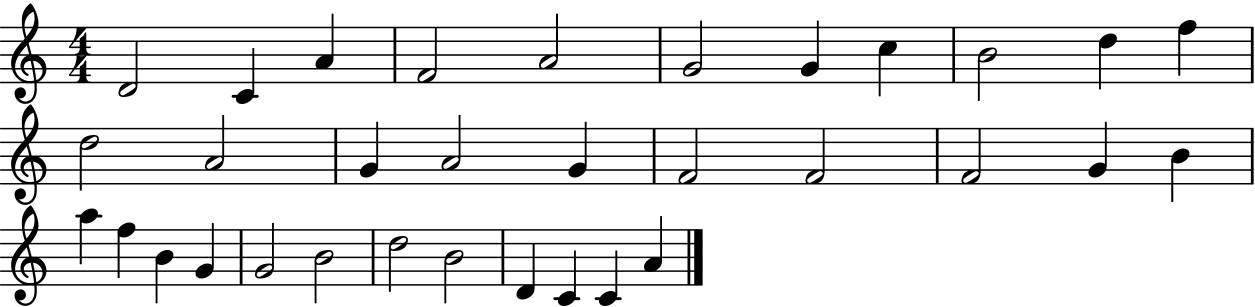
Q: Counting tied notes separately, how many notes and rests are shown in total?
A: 33